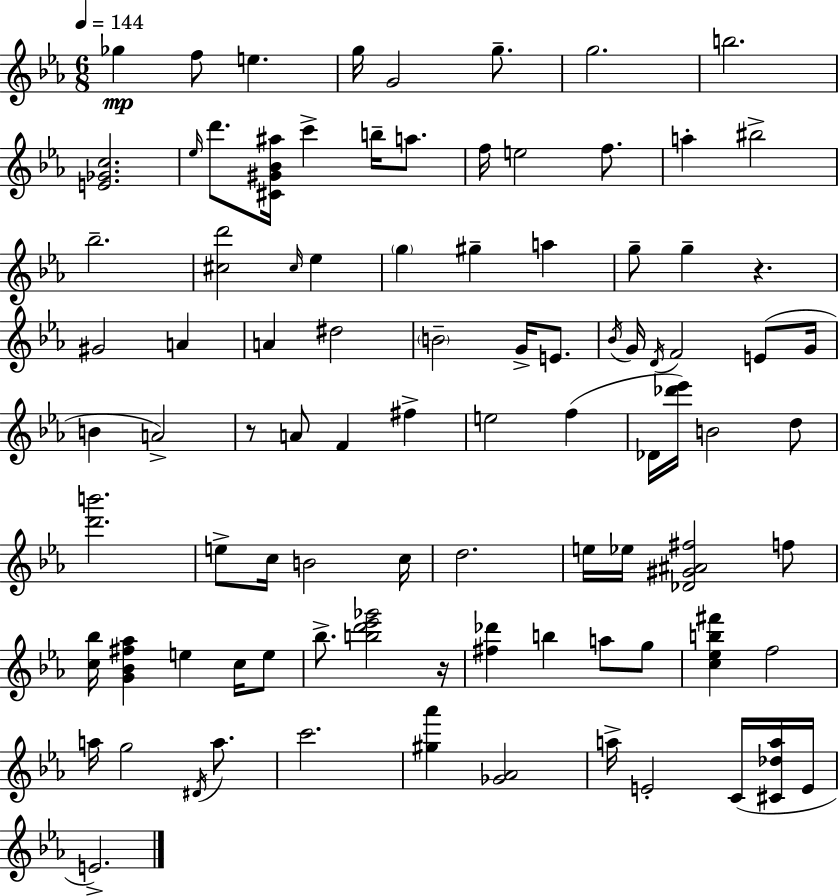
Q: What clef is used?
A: treble